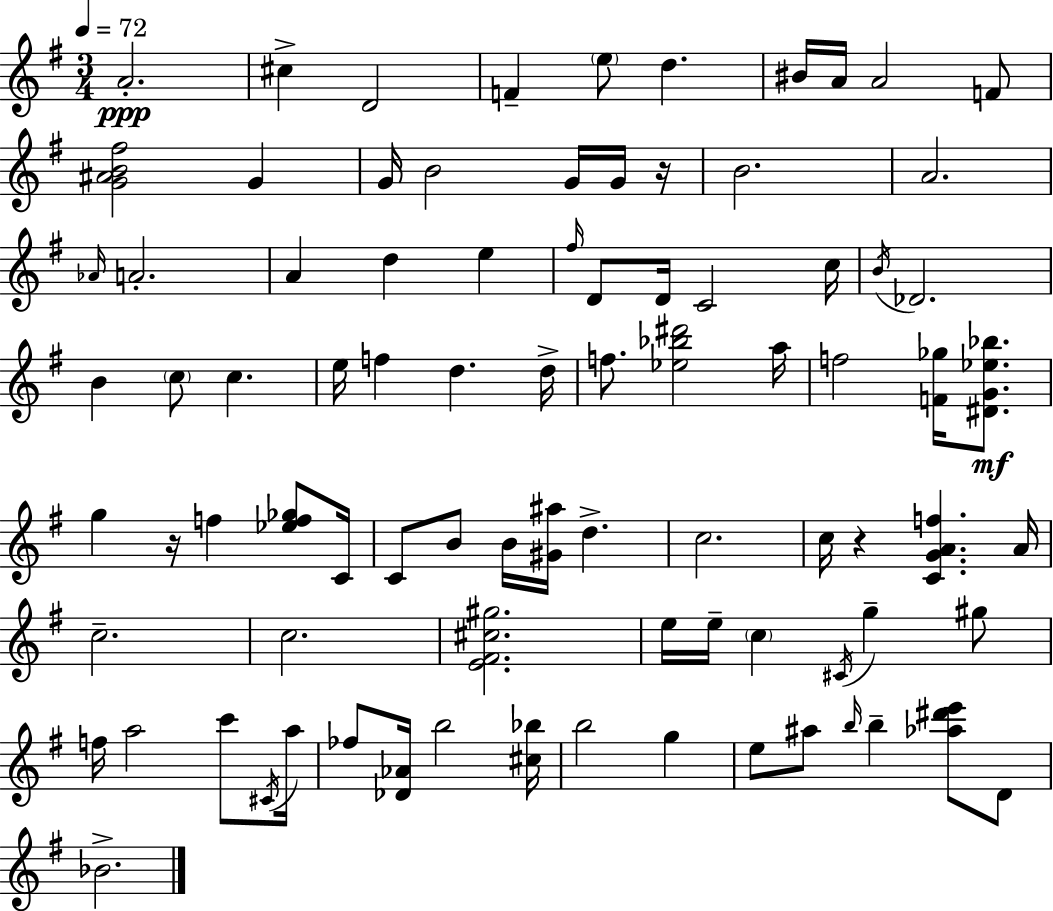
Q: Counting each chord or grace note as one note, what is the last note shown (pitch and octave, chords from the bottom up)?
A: Bb4